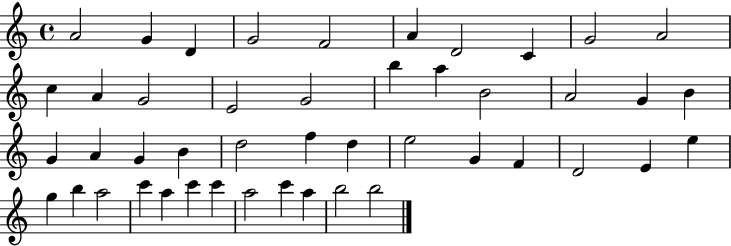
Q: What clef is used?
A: treble